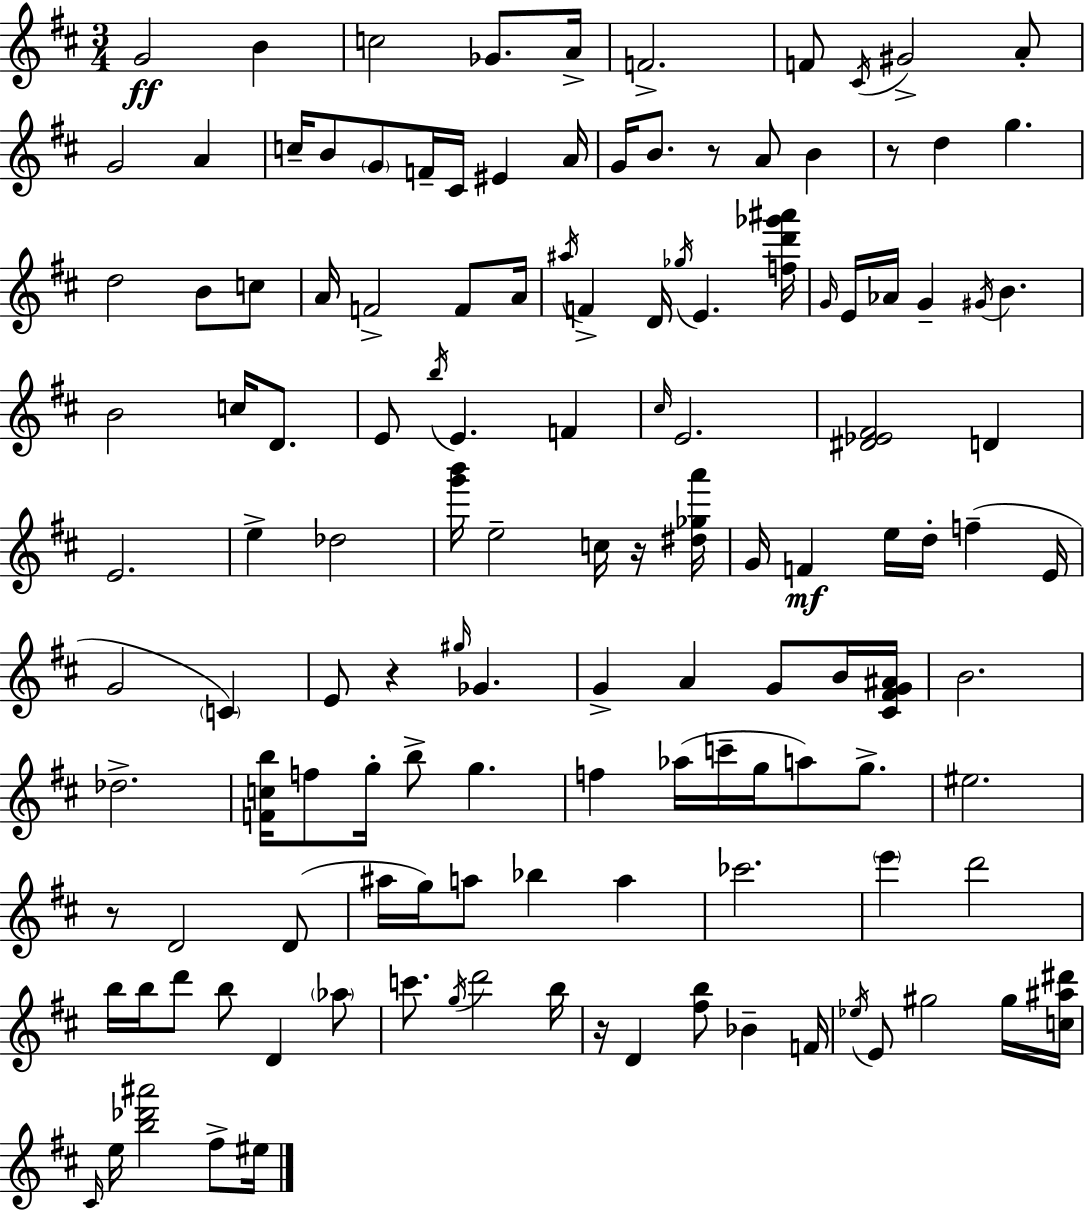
{
  \clef treble
  \numericTimeSignature
  \time 3/4
  \key d \major
  g'2\ff b'4 | c''2 ges'8. a'16-> | f'2.-> | f'8 \acciaccatura { cis'16 } gis'2-> a'8-. | \break g'2 a'4 | c''16-- b'8 \parenthesize g'8 f'16-- cis'16 eis'4 a'16 | g'16 b'8. r8 a'8 b'4 | r8 d''4 g''4. | \break d''2 b'8 c''8 | a'16 f'2-> f'8 a'16 | \acciaccatura { ais''16 } f'4-> d'16 \acciaccatura { ges''16 } e'4. <f'' d''' ges''' ais'''>16 | \grace { g'16 } e'16 aes'16 g'4-- \acciaccatura { gis'16 } b'4. | \break b'2 c''16 d'8. | e'8 \acciaccatura { b''16 } e'4. f'4 | \grace { cis''16 } e'2. | <dis' ees' fis'>2 d'4 | \break e'2. | e''4-> des''2 | <g''' b'''>16 e''2-- c''16 r16 <dis'' ges'' a'''>16 | g'16 f'4\mf e''16 d''16-. f''4--( e'16 | \break g'2 \parenthesize c'4) | e'8 r4 \grace { gis''16 } ges'4. | g'4-> a'4 g'8 b'16 <cis' fis' g' ais'>16 | b'2. | \break des''2.-> | <f' c'' b''>16 f''8 g''16-. b''8-> g''4. | f''4 aes''16( c'''16-- g''16 a''8) g''8.-> | eis''2. | \break r8 d'2 d'8( | ais''16 g''16) a''8 bes''4 a''4 | ces'''2. | \parenthesize e'''4 d'''2 | \break b''16 b''16 d'''8 b''8 d'4 \parenthesize aes''8 | c'''8. \acciaccatura { g''16 } d'''2 b''16 | r16 d'4 <fis'' b''>8 bes'4-- f'16 | \acciaccatura { ees''16 } e'8 gis''2 gis''16 <c'' ais'' dis'''>16 | \break \grace { cis'16 } e''16 <b'' des''' ais'''>2 fis''8-> eis''16 | \bar "|."
}